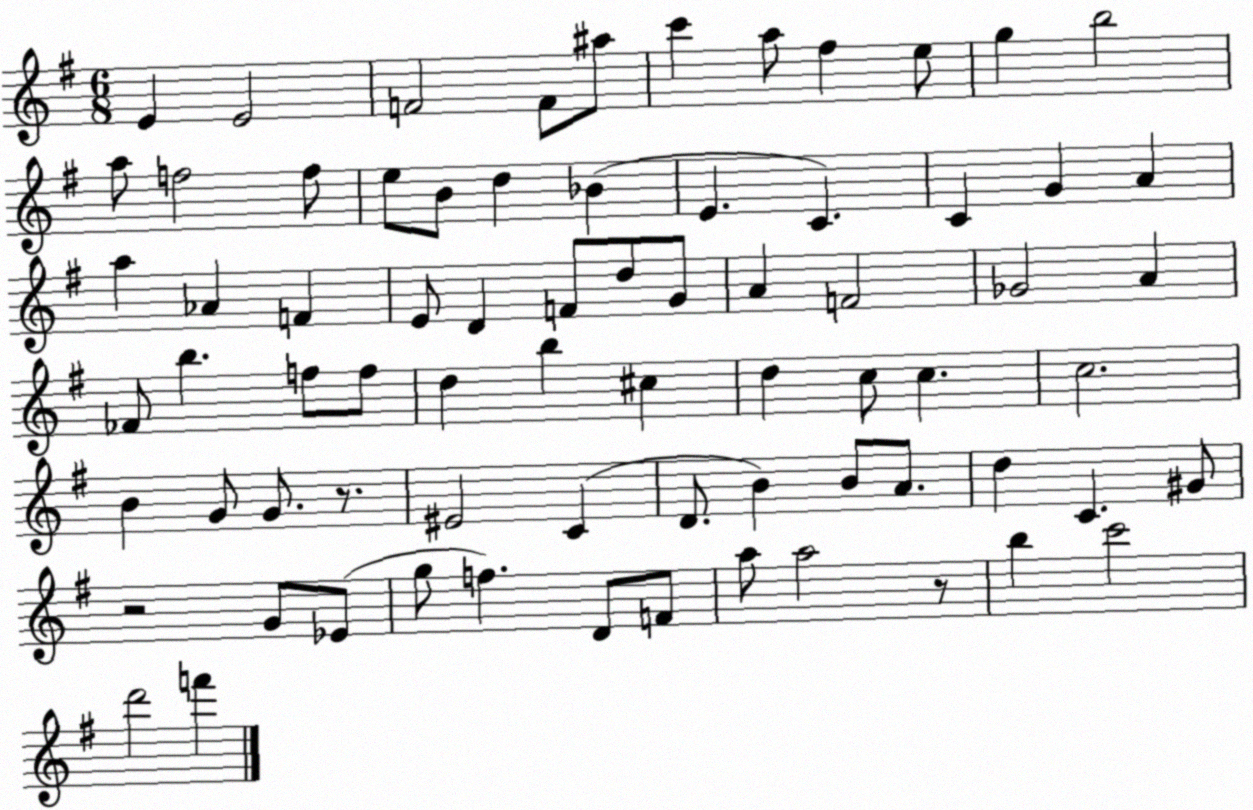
X:1
T:
M:6/8
L:1/8
K:G
E2 E4 | =F4 =F ^a | c'2 a f2 e | g2 b4 |
a =f4 =f | e B d2 (_B2 | E3 C3) | C2 G2 A2 |
a2 _A2 =F2 | E D2 =F d G | A2 =F4 | _G4 A2 |
_F b3 =f =f | d2 b2 ^c2 | d2 c c3 | c6 |
B2 G G3/2 z3/2 | ^E4 (C2 | D3/2 B2) B A3/2 | d2 C3 ^G |
z4 G (_E | g =f3) D =F | a a4 z | b2 c'4 |
d'4 =f'2 |]